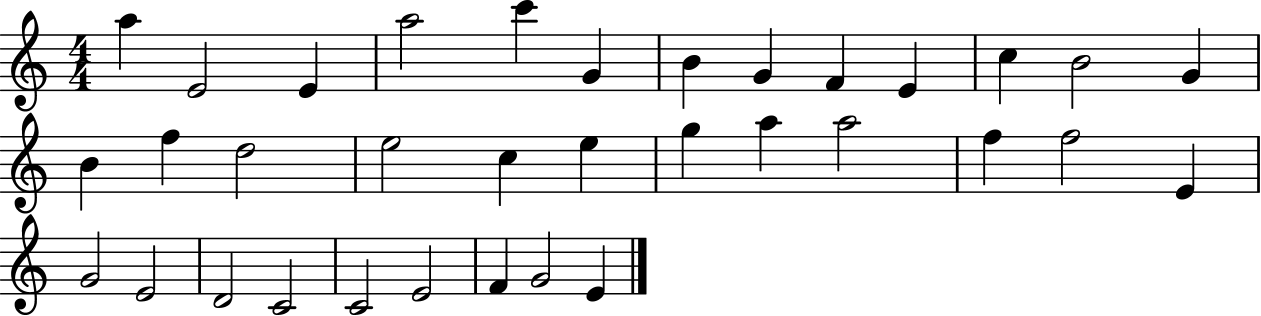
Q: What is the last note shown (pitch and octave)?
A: E4